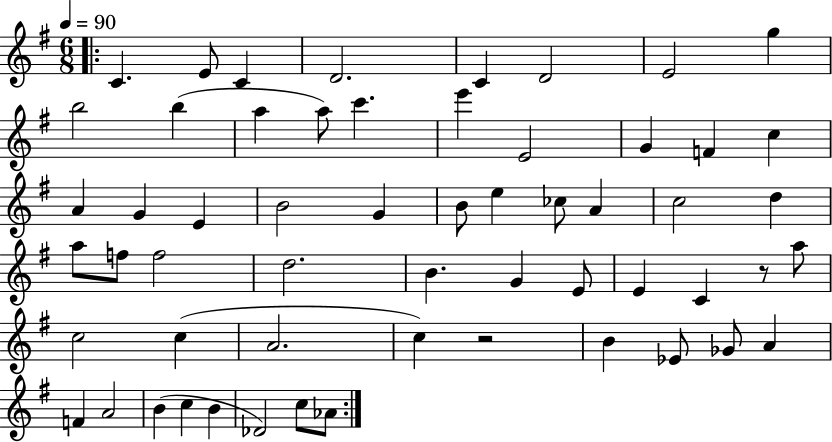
C4/q. E4/e C4/q D4/h. C4/q D4/h E4/h G5/q B5/h B5/q A5/q A5/e C6/q. E6/q E4/h G4/q F4/q C5/q A4/q G4/q E4/q B4/h G4/q B4/e E5/q Cb5/e A4/q C5/h D5/q A5/e F5/e F5/h D5/h. B4/q. G4/q E4/e E4/q C4/q R/e A5/e C5/h C5/q A4/h. C5/q R/h B4/q Eb4/e Gb4/e A4/q F4/q A4/h B4/q C5/q B4/q Db4/h C5/e Ab4/e